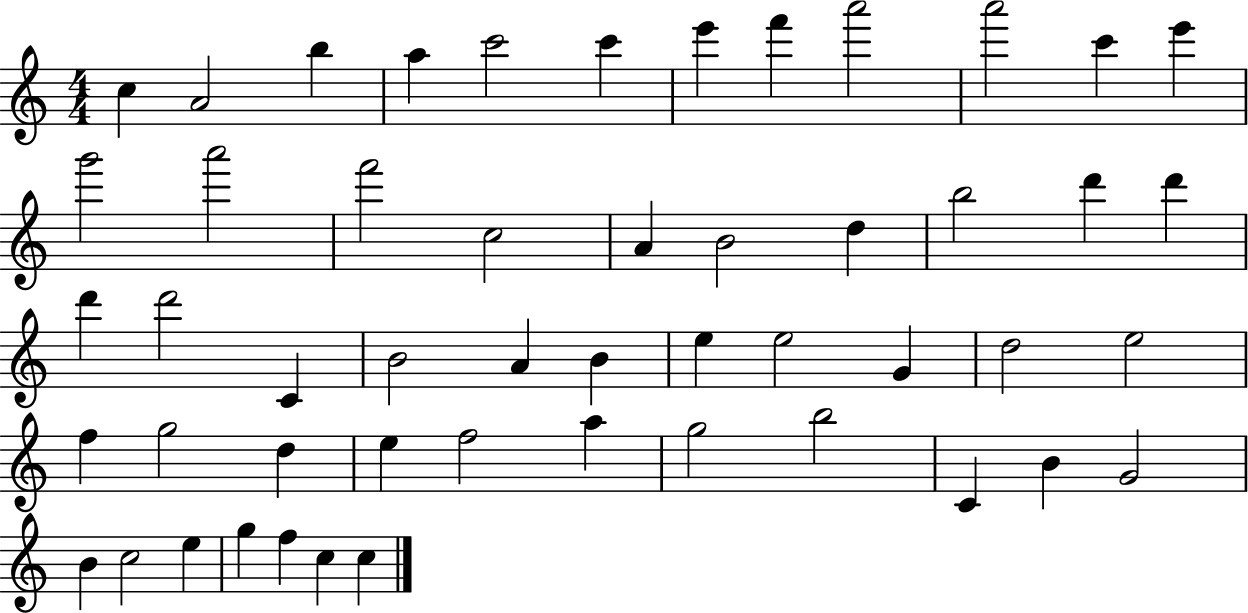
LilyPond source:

{
  \clef treble
  \numericTimeSignature
  \time 4/4
  \key c \major
  c''4 a'2 b''4 | a''4 c'''2 c'''4 | e'''4 f'''4 a'''2 | a'''2 c'''4 e'''4 | \break g'''2 a'''2 | f'''2 c''2 | a'4 b'2 d''4 | b''2 d'''4 d'''4 | \break d'''4 d'''2 c'4 | b'2 a'4 b'4 | e''4 e''2 g'4 | d''2 e''2 | \break f''4 g''2 d''4 | e''4 f''2 a''4 | g''2 b''2 | c'4 b'4 g'2 | \break b'4 c''2 e''4 | g''4 f''4 c''4 c''4 | \bar "|."
}